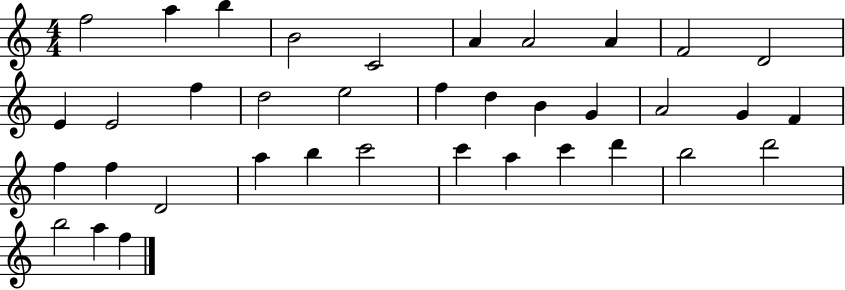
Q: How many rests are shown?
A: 0